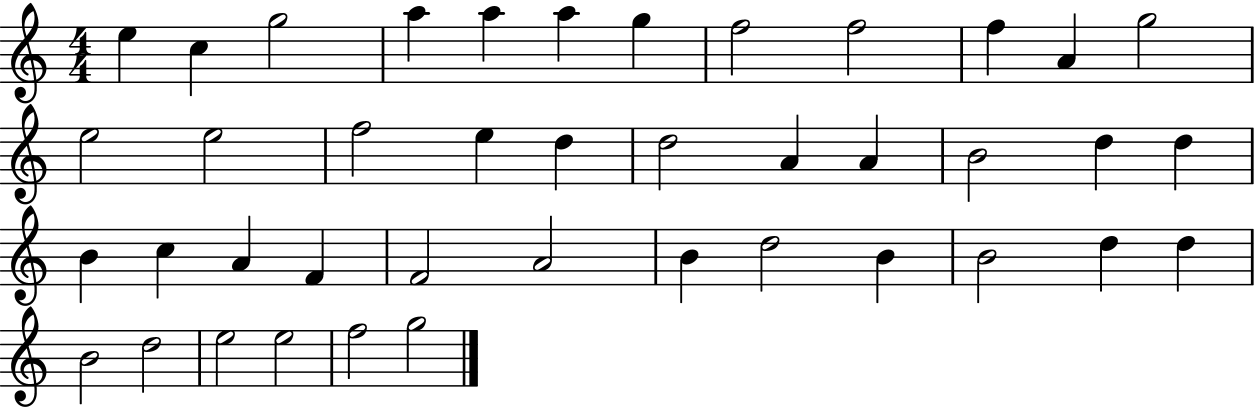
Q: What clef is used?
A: treble